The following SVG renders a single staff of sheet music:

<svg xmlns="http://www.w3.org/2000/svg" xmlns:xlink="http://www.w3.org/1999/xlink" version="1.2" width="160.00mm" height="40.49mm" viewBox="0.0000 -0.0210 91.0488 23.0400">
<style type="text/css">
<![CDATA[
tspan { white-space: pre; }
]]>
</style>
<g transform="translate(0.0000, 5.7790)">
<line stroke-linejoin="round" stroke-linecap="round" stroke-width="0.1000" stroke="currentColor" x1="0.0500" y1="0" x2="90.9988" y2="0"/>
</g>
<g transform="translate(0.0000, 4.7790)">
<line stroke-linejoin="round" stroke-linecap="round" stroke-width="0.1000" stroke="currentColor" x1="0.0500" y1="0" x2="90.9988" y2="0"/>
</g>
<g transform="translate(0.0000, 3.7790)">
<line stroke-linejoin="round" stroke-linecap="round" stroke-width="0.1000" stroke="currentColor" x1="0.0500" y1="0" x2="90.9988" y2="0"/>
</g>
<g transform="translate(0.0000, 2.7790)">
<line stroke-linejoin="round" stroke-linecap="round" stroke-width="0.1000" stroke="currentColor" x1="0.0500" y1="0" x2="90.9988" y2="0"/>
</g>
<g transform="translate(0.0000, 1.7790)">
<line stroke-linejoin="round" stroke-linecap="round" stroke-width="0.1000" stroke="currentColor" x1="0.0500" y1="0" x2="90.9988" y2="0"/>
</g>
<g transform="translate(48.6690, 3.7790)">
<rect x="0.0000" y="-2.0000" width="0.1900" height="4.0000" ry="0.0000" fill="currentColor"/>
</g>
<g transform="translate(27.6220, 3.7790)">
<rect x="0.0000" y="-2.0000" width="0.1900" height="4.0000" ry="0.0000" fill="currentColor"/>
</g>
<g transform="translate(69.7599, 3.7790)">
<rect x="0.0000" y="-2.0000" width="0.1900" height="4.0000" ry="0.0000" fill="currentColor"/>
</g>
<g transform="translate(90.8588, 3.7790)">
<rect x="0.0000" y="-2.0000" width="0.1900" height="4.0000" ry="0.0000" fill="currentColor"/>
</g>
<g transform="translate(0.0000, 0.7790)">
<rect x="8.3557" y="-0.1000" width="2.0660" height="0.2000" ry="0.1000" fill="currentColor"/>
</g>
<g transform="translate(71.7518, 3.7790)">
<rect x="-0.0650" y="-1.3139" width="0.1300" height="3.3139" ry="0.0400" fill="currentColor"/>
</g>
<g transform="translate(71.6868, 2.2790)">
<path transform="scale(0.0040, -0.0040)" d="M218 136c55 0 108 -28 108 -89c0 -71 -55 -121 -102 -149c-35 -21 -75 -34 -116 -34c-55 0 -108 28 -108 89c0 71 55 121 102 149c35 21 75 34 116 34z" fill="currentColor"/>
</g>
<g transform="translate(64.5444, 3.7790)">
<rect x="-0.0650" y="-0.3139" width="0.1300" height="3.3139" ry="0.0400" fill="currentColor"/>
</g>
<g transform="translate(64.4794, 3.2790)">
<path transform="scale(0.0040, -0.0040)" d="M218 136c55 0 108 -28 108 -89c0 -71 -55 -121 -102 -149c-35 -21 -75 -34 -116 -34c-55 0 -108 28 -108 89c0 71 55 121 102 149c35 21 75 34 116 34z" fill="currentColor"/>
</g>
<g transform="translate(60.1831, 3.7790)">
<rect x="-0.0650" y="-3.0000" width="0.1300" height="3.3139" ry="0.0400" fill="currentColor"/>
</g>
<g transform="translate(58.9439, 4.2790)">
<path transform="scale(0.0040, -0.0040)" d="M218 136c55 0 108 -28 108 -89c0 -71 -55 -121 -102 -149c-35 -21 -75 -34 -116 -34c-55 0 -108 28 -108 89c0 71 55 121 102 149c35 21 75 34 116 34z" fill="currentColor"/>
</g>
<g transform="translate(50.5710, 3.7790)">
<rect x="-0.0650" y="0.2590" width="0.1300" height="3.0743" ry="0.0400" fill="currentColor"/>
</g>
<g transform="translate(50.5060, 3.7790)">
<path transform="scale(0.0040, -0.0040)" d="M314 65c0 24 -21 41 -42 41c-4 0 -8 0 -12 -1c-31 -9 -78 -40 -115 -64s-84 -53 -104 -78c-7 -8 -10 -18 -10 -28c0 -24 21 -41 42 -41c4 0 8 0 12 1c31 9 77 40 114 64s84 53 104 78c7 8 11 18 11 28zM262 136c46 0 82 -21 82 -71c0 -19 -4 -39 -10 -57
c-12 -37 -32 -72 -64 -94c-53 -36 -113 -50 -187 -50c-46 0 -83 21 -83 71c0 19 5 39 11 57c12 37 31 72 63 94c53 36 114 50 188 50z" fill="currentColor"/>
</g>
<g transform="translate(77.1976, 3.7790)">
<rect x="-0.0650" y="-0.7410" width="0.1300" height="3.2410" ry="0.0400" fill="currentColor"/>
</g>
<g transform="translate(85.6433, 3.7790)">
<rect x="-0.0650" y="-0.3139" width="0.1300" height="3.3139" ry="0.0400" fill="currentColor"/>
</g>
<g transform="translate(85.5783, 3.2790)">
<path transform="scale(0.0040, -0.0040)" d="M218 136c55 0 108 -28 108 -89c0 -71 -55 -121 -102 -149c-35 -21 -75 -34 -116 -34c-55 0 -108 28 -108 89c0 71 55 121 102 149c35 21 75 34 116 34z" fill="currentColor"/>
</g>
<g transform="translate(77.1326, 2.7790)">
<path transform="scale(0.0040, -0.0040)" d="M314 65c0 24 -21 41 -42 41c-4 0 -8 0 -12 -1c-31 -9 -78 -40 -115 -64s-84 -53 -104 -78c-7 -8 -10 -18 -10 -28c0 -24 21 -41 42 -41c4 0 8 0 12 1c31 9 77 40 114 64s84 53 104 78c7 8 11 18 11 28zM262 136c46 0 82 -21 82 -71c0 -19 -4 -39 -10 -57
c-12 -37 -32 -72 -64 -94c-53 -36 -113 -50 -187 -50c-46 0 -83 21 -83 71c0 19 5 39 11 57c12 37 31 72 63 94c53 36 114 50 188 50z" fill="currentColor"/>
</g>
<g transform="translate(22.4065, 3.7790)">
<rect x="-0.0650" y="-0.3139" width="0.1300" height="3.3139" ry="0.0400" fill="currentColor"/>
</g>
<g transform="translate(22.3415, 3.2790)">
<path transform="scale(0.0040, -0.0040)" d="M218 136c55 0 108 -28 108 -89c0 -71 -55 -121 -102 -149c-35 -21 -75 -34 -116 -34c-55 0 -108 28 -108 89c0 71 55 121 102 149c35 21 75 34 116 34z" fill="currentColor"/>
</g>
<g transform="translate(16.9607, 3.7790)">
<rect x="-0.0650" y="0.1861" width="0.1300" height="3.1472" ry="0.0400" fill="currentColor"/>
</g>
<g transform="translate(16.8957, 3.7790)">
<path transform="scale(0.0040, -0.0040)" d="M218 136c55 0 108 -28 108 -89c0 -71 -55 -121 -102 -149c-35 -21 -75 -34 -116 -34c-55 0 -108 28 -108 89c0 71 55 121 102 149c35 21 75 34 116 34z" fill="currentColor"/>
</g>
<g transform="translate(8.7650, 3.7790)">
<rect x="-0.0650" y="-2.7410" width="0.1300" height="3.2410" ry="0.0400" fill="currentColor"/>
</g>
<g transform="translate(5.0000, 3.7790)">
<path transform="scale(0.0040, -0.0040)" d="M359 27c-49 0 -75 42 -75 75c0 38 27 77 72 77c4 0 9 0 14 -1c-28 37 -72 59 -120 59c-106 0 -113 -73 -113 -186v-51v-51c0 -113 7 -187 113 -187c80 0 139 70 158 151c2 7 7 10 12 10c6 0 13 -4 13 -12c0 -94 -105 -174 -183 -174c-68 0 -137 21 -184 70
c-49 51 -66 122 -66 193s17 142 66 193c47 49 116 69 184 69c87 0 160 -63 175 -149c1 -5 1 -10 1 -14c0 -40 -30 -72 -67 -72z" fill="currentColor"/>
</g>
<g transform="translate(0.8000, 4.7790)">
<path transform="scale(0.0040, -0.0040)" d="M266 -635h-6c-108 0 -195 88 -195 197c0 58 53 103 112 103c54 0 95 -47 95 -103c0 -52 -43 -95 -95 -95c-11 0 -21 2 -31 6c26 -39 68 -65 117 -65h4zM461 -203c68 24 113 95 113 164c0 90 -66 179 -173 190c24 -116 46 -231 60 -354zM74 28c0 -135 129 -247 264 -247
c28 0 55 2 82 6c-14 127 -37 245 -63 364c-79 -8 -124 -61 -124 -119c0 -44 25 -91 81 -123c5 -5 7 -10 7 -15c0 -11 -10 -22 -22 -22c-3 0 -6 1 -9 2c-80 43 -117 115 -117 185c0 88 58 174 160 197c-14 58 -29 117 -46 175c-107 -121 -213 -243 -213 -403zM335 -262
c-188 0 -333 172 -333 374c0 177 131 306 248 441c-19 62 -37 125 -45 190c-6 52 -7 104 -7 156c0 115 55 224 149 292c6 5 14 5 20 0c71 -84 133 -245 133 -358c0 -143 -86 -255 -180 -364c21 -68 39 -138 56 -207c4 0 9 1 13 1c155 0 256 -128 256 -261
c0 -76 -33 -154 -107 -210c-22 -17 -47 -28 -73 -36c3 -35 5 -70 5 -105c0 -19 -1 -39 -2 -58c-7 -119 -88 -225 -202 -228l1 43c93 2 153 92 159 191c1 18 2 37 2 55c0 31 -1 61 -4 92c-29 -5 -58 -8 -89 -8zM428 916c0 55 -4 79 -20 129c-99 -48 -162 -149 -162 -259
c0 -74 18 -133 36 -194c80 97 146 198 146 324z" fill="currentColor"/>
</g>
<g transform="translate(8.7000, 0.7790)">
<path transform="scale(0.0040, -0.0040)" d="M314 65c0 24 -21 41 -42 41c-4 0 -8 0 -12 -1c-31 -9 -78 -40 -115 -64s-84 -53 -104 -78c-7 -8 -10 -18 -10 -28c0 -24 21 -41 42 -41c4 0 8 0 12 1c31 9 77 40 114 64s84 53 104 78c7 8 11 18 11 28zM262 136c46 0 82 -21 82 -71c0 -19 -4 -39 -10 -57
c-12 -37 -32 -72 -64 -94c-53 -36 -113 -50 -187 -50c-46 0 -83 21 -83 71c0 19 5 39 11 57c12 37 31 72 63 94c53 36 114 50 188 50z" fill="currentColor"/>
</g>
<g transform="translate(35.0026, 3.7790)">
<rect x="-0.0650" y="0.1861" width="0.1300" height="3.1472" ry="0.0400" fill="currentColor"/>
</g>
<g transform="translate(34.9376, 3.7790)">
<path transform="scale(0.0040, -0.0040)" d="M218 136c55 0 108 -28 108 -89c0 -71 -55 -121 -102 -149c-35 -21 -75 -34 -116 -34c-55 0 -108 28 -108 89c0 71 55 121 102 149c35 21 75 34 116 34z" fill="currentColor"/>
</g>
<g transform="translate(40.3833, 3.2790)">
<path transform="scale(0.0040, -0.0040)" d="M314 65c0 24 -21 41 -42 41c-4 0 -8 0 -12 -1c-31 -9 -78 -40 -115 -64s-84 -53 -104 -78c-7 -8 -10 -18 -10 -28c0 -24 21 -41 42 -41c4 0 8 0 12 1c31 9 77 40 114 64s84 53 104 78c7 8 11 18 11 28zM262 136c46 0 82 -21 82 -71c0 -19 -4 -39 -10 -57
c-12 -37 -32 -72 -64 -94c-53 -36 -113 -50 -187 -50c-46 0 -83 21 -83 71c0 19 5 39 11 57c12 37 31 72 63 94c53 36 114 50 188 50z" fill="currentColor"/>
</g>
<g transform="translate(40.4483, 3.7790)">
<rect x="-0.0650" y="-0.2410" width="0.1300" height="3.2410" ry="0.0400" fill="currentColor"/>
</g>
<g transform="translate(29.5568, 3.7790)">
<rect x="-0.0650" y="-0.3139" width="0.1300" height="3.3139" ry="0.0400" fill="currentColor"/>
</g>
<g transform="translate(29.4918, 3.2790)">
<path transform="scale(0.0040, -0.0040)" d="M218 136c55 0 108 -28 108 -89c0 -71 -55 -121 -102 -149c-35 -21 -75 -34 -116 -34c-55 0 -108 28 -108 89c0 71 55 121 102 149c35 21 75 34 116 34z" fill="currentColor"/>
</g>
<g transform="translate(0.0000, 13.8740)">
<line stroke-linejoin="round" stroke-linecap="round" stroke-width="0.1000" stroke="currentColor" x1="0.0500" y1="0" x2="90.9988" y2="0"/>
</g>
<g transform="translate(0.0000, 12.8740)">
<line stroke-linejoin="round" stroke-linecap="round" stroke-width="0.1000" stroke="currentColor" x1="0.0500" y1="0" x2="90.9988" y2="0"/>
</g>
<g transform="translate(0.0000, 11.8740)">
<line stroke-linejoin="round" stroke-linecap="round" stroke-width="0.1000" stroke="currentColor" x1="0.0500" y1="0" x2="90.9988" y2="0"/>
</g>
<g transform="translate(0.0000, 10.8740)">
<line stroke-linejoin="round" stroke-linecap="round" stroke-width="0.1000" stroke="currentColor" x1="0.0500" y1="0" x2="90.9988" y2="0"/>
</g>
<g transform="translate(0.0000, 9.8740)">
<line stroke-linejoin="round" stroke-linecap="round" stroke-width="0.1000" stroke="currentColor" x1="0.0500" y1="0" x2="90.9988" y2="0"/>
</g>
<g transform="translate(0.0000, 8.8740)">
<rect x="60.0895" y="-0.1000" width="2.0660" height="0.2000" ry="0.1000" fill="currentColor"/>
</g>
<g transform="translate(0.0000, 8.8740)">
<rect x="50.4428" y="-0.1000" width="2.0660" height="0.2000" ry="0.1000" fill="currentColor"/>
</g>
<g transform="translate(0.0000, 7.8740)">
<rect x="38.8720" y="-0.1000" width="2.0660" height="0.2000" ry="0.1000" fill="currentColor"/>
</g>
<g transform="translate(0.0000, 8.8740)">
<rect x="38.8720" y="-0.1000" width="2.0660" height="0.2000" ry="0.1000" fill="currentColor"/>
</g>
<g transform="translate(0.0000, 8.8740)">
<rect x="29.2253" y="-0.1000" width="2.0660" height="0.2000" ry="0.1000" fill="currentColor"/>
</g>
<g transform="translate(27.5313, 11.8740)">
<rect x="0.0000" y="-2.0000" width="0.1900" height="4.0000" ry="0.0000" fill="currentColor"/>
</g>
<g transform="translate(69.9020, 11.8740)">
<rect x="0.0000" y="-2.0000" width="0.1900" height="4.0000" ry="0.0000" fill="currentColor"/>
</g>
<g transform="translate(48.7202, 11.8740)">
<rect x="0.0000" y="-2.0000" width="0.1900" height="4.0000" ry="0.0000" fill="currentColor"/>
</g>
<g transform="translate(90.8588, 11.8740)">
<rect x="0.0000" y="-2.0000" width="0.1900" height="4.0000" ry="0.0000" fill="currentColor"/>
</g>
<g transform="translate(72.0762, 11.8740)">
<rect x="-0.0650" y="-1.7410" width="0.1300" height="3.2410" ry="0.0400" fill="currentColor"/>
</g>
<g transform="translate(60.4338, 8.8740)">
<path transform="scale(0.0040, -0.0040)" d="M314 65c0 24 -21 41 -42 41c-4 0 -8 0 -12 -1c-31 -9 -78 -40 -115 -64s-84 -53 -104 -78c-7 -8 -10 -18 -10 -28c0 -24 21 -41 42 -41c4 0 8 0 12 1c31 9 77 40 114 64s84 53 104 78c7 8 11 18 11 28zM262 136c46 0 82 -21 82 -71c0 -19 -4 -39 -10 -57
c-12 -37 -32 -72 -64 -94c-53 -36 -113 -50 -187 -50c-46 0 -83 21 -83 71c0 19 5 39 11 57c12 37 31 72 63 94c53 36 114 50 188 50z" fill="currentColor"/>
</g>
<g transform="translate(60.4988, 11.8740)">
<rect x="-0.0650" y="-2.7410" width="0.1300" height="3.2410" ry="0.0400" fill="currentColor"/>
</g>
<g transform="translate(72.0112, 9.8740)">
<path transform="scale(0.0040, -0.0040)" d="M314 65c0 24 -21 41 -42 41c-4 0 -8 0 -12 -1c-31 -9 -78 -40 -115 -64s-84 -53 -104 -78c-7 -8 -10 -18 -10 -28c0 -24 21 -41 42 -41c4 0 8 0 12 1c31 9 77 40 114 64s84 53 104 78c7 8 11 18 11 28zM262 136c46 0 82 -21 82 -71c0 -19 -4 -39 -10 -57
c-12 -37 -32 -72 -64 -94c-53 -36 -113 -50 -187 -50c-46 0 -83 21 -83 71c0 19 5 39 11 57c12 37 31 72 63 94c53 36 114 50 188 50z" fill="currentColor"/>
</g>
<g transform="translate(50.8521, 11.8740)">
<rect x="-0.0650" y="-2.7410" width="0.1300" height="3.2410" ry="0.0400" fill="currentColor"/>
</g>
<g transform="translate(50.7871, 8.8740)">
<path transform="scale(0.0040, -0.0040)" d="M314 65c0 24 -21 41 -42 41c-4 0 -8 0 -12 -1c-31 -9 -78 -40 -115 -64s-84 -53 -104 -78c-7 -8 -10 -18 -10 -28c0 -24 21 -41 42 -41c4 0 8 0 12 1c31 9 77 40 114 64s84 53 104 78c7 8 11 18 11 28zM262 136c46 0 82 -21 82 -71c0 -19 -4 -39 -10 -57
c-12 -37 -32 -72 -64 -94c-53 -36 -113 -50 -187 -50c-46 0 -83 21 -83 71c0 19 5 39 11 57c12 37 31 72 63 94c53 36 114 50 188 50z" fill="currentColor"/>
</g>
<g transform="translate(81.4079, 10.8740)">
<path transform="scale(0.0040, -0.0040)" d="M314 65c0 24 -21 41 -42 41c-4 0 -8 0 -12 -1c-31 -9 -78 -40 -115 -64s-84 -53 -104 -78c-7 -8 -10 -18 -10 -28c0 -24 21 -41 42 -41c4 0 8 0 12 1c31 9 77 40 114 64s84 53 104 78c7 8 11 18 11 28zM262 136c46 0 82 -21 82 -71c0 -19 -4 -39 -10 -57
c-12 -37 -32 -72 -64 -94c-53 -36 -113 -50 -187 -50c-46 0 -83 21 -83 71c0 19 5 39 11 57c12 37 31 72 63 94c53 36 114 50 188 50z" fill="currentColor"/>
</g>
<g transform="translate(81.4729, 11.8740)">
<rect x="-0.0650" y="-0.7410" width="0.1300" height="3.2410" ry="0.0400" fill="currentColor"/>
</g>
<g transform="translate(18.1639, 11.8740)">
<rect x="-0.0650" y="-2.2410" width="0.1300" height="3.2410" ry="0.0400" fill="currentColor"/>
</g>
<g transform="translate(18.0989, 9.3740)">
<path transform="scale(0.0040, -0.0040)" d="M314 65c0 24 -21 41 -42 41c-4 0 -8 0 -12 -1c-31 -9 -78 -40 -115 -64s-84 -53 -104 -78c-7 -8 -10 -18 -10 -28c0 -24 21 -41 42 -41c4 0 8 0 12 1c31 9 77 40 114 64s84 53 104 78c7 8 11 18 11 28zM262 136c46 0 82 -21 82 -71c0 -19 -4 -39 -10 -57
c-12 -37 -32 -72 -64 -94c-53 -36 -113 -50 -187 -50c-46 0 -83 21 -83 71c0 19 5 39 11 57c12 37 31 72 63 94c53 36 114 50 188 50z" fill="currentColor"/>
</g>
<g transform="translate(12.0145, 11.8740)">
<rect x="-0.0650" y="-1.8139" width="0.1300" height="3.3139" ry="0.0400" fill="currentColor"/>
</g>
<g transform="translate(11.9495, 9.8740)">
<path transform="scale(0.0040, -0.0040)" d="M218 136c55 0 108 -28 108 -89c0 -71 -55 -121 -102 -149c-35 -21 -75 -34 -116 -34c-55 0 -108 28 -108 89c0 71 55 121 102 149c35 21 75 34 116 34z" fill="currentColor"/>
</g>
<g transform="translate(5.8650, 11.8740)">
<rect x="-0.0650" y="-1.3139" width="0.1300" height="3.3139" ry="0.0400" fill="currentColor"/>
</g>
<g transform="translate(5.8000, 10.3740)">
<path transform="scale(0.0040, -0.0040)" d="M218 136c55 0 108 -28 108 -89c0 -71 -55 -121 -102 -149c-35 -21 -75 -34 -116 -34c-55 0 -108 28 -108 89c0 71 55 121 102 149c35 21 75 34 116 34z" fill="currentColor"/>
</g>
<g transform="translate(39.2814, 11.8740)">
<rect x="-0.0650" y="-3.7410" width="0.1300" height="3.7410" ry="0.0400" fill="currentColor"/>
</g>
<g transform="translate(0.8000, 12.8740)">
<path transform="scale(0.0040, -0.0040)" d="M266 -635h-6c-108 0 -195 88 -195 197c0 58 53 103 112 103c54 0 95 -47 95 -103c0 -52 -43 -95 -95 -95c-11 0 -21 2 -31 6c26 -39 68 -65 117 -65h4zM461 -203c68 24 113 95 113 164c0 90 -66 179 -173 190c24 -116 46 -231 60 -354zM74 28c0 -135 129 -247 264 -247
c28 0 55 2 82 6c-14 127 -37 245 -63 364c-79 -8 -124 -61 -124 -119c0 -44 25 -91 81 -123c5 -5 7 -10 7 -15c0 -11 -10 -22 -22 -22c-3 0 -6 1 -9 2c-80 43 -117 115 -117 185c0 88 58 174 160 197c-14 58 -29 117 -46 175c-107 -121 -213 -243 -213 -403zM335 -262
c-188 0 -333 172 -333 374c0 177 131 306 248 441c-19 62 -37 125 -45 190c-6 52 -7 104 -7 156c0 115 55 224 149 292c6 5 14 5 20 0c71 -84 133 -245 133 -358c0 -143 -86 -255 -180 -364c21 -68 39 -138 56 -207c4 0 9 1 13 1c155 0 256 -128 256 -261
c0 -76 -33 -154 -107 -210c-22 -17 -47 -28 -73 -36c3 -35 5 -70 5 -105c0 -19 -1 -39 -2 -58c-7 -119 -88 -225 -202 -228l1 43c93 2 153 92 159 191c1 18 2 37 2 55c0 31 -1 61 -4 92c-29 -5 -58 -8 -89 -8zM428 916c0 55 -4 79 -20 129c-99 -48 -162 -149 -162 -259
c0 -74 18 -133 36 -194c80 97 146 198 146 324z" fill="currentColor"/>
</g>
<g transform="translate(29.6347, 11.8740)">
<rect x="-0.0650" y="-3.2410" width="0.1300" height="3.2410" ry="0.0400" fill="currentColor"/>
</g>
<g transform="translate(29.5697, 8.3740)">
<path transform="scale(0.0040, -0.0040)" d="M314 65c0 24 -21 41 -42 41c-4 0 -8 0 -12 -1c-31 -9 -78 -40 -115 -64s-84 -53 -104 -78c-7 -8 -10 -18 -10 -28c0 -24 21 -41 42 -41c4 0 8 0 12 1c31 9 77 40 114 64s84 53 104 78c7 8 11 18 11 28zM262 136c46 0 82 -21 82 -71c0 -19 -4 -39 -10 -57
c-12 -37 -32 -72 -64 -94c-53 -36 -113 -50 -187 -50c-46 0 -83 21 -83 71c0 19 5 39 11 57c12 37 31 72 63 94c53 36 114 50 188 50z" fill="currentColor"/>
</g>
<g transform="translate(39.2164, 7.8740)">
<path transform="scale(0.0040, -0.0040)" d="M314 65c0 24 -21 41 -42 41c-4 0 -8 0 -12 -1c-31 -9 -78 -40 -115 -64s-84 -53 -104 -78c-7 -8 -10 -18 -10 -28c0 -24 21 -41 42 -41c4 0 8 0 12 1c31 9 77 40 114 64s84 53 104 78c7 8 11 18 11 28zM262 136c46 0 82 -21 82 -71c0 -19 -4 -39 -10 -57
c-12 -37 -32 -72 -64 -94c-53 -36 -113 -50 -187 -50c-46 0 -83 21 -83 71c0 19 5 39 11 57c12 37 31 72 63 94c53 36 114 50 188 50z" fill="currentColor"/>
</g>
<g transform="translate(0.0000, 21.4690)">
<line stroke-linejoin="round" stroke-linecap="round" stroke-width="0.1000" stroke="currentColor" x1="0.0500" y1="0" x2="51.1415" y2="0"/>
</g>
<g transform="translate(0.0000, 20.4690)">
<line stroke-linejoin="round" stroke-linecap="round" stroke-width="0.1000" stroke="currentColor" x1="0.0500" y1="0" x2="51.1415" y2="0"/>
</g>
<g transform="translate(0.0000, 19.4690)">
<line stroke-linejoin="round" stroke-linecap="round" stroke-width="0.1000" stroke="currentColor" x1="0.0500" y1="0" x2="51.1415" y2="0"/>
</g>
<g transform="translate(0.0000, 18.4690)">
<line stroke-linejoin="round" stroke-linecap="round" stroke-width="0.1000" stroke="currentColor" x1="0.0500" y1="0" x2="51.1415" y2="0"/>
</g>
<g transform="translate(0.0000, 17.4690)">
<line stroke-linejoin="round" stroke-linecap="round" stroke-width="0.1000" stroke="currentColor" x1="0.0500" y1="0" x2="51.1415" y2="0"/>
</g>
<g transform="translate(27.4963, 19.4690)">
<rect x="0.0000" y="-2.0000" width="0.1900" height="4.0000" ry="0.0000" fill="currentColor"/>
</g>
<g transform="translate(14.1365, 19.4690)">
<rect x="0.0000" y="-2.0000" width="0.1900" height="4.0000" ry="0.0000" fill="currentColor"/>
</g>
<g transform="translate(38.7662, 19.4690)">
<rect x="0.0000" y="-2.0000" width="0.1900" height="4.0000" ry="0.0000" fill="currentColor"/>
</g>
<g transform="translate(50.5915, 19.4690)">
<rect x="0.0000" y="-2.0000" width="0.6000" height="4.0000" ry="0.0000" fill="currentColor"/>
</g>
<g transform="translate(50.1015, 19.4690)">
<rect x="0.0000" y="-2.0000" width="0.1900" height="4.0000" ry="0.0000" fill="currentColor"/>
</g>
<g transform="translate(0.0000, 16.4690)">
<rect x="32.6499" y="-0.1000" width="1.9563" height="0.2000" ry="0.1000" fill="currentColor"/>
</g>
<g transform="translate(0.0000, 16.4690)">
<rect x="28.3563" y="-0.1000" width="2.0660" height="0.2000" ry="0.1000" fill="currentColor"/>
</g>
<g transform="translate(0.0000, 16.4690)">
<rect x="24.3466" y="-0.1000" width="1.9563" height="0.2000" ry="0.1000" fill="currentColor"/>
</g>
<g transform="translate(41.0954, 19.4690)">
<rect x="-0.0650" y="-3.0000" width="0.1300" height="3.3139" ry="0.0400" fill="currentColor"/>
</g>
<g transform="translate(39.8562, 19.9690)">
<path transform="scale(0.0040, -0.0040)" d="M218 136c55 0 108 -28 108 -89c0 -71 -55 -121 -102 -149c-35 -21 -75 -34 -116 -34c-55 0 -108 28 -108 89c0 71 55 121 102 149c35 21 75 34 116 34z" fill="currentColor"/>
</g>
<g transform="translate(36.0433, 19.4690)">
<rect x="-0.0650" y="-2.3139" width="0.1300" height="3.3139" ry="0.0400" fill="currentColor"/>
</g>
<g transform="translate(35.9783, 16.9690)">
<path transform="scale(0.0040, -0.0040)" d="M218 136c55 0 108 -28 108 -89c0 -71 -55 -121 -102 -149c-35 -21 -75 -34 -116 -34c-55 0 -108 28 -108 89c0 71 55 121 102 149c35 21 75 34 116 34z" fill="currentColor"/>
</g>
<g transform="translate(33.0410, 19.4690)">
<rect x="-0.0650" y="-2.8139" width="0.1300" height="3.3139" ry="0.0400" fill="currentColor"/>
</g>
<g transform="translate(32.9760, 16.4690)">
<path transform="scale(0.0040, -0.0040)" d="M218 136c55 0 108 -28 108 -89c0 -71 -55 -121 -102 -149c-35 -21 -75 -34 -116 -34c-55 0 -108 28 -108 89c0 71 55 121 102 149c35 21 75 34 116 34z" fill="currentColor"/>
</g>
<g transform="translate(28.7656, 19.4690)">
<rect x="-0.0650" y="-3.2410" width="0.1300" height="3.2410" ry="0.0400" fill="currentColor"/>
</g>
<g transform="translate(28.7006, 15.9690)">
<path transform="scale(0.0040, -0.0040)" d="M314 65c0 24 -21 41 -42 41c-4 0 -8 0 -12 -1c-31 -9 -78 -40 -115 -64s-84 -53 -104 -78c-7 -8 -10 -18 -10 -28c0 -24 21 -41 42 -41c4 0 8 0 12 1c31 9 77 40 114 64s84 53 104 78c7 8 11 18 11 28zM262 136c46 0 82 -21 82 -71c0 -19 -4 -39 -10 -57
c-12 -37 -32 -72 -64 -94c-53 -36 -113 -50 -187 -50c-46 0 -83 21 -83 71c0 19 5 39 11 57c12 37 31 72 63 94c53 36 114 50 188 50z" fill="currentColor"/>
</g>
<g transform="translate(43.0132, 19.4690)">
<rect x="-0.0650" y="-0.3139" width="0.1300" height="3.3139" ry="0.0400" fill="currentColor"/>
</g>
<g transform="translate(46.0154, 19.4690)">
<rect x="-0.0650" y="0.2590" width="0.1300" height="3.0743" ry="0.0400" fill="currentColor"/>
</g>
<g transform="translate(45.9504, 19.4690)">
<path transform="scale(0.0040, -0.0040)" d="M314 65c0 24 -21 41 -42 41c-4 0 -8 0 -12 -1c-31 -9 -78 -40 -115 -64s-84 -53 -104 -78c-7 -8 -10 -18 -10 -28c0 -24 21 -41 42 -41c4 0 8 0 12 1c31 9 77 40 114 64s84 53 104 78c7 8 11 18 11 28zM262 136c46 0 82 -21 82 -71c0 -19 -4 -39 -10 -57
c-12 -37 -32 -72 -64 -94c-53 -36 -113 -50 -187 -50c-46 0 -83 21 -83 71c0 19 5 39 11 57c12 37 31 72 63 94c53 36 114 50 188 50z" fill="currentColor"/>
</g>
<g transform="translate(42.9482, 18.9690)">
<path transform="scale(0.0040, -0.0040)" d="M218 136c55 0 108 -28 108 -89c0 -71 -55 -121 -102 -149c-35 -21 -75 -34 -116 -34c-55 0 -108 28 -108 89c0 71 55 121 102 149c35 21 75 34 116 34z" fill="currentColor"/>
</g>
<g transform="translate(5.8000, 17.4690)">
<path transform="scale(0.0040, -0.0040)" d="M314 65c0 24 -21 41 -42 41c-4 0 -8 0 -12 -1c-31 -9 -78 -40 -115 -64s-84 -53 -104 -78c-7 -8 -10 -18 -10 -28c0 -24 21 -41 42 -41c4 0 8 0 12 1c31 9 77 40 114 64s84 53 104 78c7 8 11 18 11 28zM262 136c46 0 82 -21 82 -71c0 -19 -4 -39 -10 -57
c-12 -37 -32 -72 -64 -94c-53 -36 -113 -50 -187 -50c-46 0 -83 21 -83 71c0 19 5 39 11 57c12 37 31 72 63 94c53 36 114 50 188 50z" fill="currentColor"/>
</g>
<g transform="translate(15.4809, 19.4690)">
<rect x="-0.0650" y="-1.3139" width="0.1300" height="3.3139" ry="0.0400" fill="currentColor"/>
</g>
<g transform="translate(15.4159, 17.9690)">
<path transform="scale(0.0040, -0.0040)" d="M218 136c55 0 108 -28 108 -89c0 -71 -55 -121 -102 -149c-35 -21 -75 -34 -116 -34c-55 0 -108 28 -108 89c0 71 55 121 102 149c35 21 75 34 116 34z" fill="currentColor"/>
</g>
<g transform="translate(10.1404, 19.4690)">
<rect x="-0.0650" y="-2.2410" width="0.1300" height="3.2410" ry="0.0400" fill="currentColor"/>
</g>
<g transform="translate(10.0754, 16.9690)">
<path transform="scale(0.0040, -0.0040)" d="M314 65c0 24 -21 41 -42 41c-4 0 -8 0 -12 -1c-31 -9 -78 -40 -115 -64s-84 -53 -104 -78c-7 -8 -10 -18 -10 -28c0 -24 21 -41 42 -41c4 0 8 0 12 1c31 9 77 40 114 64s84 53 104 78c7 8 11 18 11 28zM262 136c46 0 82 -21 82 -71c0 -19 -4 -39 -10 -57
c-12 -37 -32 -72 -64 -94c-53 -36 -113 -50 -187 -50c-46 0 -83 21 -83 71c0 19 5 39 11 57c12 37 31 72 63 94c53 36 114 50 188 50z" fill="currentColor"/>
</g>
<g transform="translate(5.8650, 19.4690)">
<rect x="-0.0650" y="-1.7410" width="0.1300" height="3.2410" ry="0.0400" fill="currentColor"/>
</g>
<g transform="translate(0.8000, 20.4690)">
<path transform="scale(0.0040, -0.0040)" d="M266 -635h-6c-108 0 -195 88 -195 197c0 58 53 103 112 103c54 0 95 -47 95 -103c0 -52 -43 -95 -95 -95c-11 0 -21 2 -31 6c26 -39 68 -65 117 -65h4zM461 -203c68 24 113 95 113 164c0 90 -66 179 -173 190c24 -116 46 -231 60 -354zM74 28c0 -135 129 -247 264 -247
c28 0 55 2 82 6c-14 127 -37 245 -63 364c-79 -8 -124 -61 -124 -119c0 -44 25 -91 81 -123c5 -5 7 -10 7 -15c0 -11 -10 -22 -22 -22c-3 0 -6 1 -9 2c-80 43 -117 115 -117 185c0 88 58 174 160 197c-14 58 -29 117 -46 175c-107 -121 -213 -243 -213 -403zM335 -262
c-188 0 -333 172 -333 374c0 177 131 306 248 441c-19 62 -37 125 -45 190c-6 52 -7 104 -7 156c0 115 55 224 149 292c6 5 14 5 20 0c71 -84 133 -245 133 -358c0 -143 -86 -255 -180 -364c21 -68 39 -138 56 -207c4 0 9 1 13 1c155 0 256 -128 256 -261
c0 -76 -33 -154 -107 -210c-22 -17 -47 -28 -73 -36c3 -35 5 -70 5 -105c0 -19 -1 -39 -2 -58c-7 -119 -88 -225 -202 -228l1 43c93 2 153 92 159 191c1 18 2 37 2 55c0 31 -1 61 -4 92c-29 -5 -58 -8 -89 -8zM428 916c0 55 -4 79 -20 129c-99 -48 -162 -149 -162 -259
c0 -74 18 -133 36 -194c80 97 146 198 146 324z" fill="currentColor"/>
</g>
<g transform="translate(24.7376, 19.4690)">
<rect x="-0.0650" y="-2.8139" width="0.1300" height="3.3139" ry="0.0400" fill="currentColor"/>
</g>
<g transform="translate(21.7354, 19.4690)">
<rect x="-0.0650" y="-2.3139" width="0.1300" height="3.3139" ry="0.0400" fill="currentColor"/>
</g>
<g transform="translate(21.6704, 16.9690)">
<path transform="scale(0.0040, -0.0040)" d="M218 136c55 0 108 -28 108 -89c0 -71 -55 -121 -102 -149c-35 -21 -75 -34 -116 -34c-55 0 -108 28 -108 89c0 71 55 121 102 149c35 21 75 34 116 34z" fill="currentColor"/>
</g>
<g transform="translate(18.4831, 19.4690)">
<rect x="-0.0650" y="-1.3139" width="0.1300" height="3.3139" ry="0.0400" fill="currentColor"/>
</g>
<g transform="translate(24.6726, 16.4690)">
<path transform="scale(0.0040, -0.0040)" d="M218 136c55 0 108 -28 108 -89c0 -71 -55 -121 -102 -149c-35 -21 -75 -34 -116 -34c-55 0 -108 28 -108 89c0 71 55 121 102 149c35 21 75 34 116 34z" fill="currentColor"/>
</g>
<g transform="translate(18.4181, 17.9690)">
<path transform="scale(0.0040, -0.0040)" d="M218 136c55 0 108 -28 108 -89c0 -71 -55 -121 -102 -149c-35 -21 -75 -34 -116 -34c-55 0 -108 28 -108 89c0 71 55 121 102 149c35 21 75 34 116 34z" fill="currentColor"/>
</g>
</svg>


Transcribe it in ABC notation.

X:1
T:
M:C
L:1/8
K:C
a4 B2 c2 | c2 B2 c4 | B4 A2 c2 | e2 d4 c2 |
e2 f2 g4 | b4 c'4 | a4 a4 | f4 d4 |
f4 g4 | e2 e2 g2 a2 | b4 a2 g2 | A2 c2 B4 |]